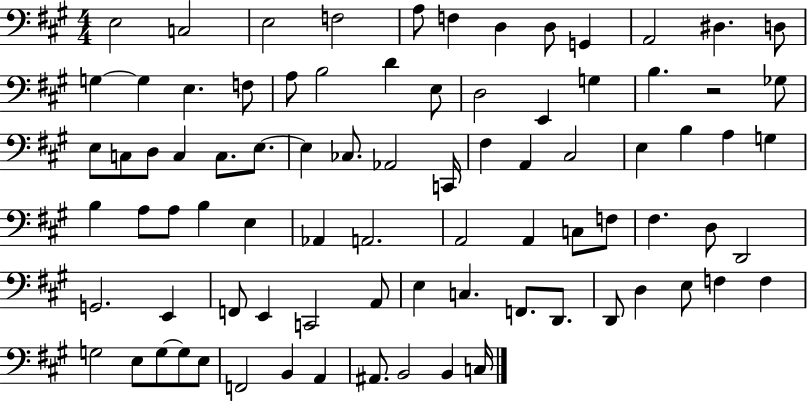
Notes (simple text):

E3/h C3/h E3/h F3/h A3/e F3/q D3/q D3/e G2/q A2/h D#3/q. D3/e G3/q G3/q E3/q. F3/e A3/e B3/h D4/q E3/e D3/h E2/q G3/q B3/q. R/h Gb3/e E3/e C3/e D3/e C3/q C3/e. E3/e. E3/q Cb3/e. Ab2/h C2/s F#3/q A2/q C#3/h E3/q B3/q A3/q G3/q B3/q A3/e A3/e B3/q E3/q Ab2/q A2/h. A2/h A2/q C3/e F3/e F#3/q. D3/e D2/h G2/h. E2/q F2/e E2/q C2/h A2/e E3/q C3/q. F2/e. D2/e. D2/e D3/q E3/e F3/q F3/q G3/h E3/e G3/e G3/e E3/e F2/h B2/q A2/q A#2/e. B2/h B2/q C3/s